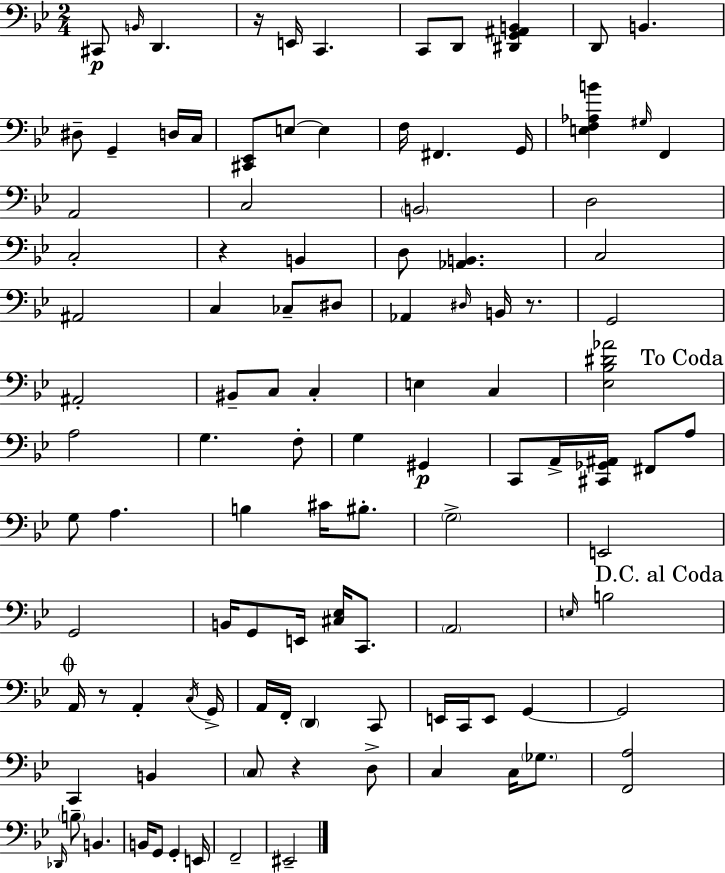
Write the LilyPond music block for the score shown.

{
  \clef bass
  \numericTimeSignature
  \time 2/4
  \key g \minor
  cis,8\p \grace { b,16 } d,4. | r16 e,16 c,4. | c,8 d,8 <dis, g, ais, b,>4 | d,8 b,4. | \break dis8-- g,4-- d16 c16 | <cis, ees,>8 e8~ e4 | f16 fis,4. g,16 | <e f aes b'>4 \grace { gis16 } f,4 | \break a,2 | c2 | \parenthesize b,2 | d2 | \break c2-. | r4 b,4 | d8 <aes, b,>4. | c2 | \break ais,2 | c4 ces8-- dis8 | aes,4 \grace { dis16 } b,16 r8. | g,2 | \break ais,2-. | bis,8-- c8 c4-. | e4 c4 | <ees bes dis' aes'>2 | \break \once \override Score.RehearsalMark.break-visibility = #begin-of-line-invisible \once \override Score.RehearsalMark.self-alignment-X = #RIGHT \mark "To Coda" a2 | g4. f8-. | g4 gis,4\p | c,8 a,16-> <cis, ges, ais,>16 fis,8 a8 | \break g8 a4. | b4 cis'16 bis8.-. | \parenthesize g2-> | e,2 | \break g,2 | b,16 g,8 e,16 <cis ees>16 c,8. | \parenthesize a,2 | \grace { e16 } b2 | \break \once \override Score.RehearsalMark.break-visibility = #begin-of-line-invisible \once \override Score.RehearsalMark.self-alignment-X = #RIGHT \mark "D.C. al Coda" <>^\markup { \musicglyph "scripts.coda" } a,16 r8 a,4-. \acciaccatura { c16 } g,16-> | a,16 f,16-. \parenthesize d,4 c,8 | e,16 c,16 e,8 g,4~ | g,2 | \break c,4 b,4 | \parenthesize c8 r4 d8-> | c4 c16 \parenthesize ges8. | <f, a>2 | \break \grace { des,16 } \parenthesize b8-- b,4. | b,16 g,8 g,4-. e,16 | f,2-- | eis,2-- | \break \bar "|."
}